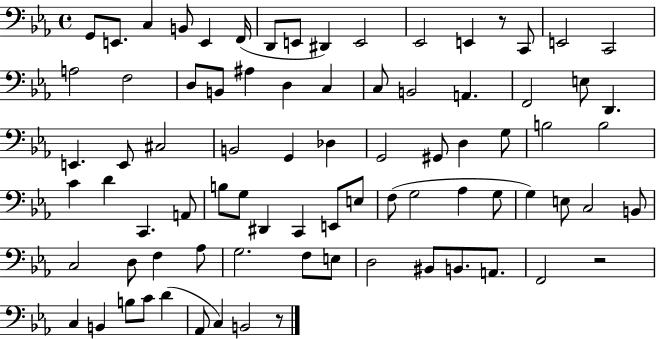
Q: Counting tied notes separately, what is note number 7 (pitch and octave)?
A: D2